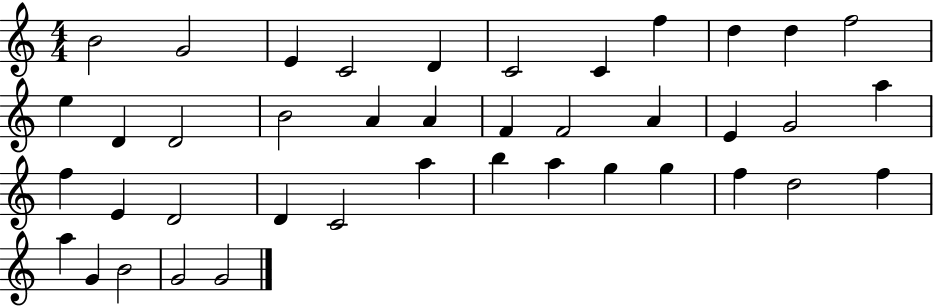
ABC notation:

X:1
T:
M:4/4
L:1/8
K:C
B4 G4 | E2 C4 D2 | C4 C2 f2 | d2 d2 f4 |
e2 D2 D4 | B4 A2 A2 | F2 F4 A2 | E2 G4 a2 |
f2 E2 D4 | D2 C4 a2 | b2 a2 g2 g2 | f2 d4 f2 |
a2 G2 B4 | G4 G4 |]